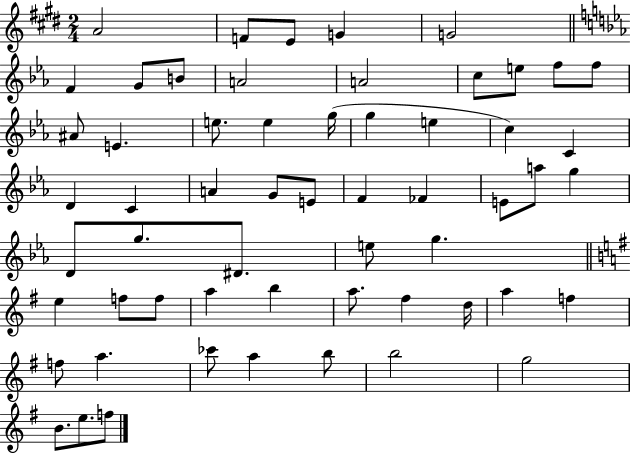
{
  \clef treble
  \numericTimeSignature
  \time 2/4
  \key e \major
  a'2 | f'8 e'8 g'4 | g'2 | \bar "||" \break \key ees \major f'4 g'8 b'8 | a'2 | a'2 | c''8 e''8 f''8 f''8 | \break ais'8 e'4. | e''8. e''4 g''16( | g''4 e''4 | c''4) c'4 | \break d'4 c'4 | a'4 g'8 e'8 | f'4 fes'4 | e'8 a''8 g''4 | \break d'8 g''8. dis'8. | e''8 g''4. | \bar "||" \break \key e \minor e''4 f''8 f''8 | a''4 b''4 | a''8. fis''4 d''16 | a''4 f''4 | \break f''8 a''4. | ces'''8 a''4 b''8 | b''2 | g''2 | \break b'8. e''8. f''8 | \bar "|."
}